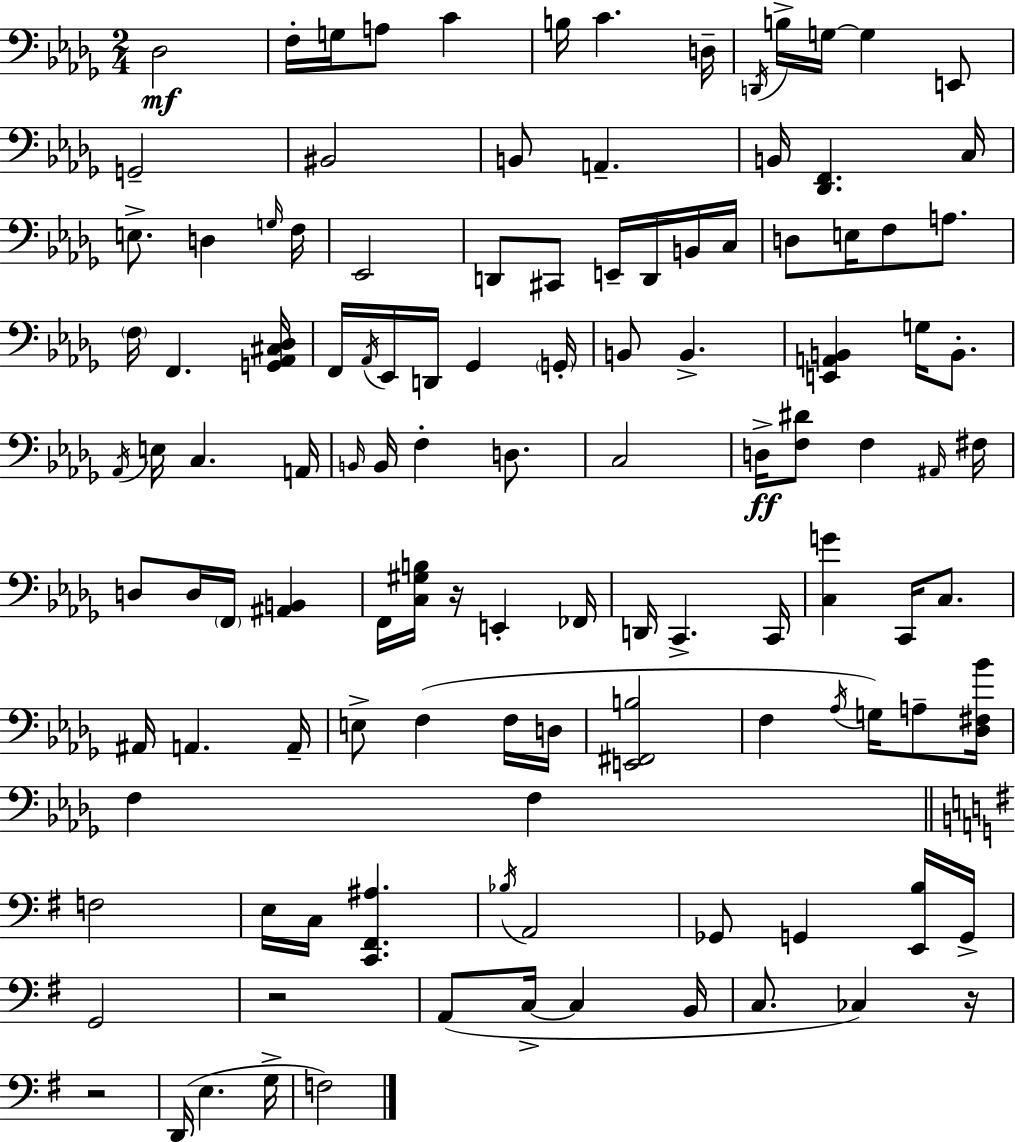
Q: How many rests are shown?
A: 4